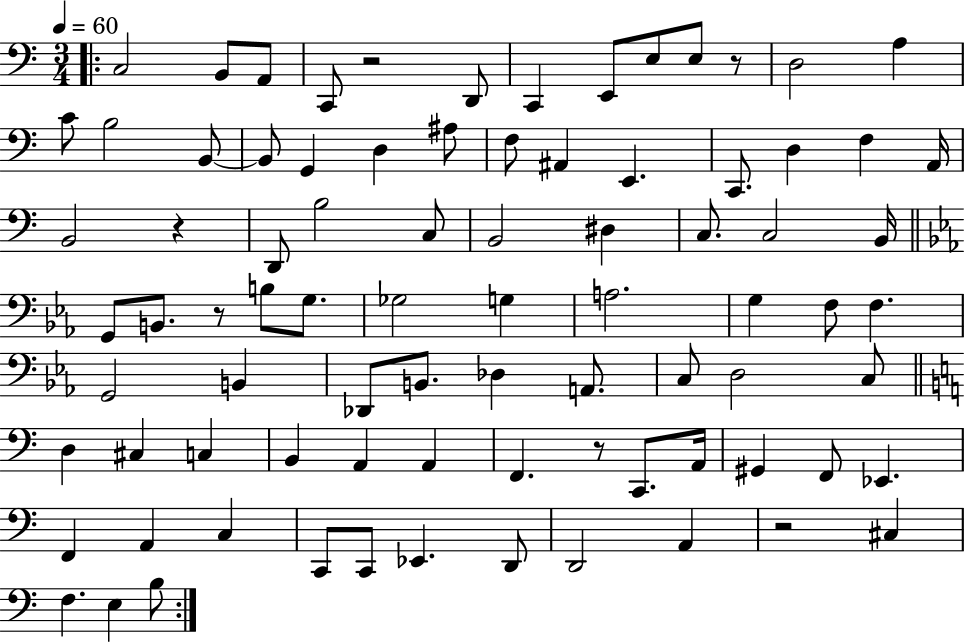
X:1
T:
M:3/4
L:1/8
Q:1/4=60
K:C clef=bass
|: C,4 B,, A,, | C,, z4 D,, | C,,2 E,, E, E, z | D,4 A,2 |
C B,4 B,,- | B,, G,,2 D,2 ^A, | F, ^A,,2 E,,3 | C,,3/2 D,2 F,2 A,,/2 |
B,,4 z2 | D,, B,4 C, | B,,4 ^D,2 | C,3/2 C,4 B,,/2 ||
K:Eb clef=bass
G,, =B,,3/2 z =B, G,3/2 | _G,4 =G,2 | =A,6 | G,2 F, F,3 |
G,,4 =B,,2 | _D,, =B,,3/2 _D,2 =A,,3/2 | C, D,4 C, ||
K:C clef=bass
D,2 ^C,2 =C,2 | B,,2 A,,2 A,,2 | F,,3 z C,,3/2 A,,/2 | ^G,,2 F,, _E,,3 |
F,,2 A,,2 C,2 | C,, C,, _E,,3 D,, | D,,4 A,,2 | z4 ^C,2 |
F,3 E,2 B, :|